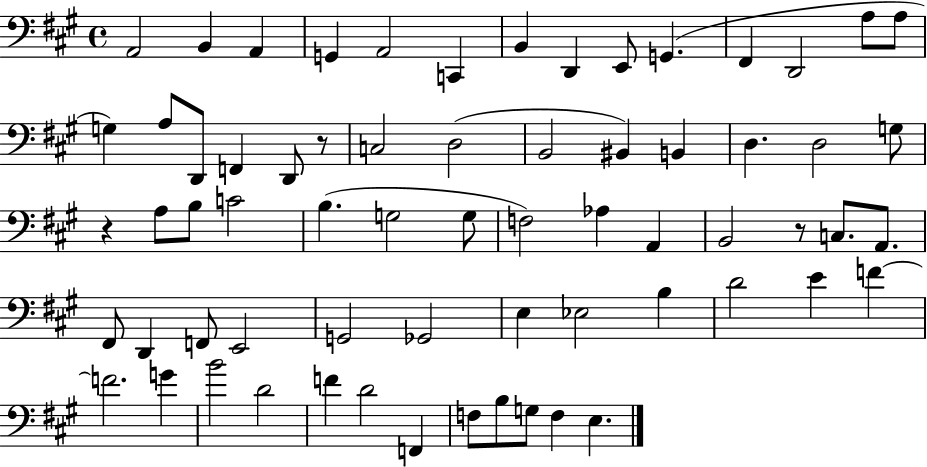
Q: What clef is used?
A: bass